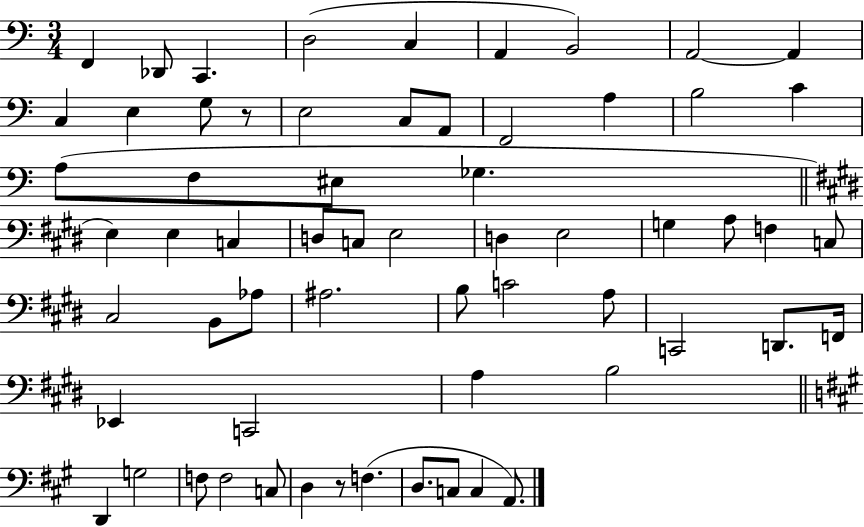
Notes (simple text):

F2/q Db2/e C2/q. D3/h C3/q A2/q B2/h A2/h A2/q C3/q E3/q G3/e R/e E3/h C3/e A2/e F2/h A3/q B3/h C4/q A3/e F3/e E#3/e Gb3/q. E3/q E3/q C3/q D3/e C3/e E3/h D3/q E3/h G3/q A3/e F3/q C3/e C#3/h B2/e Ab3/e A#3/h. B3/e C4/h A3/e C2/h D2/e. F2/s Eb2/q C2/h A3/q B3/h D2/q G3/h F3/e F3/h C3/e D3/q R/e F3/q. D3/e. C3/e C3/q A2/e.